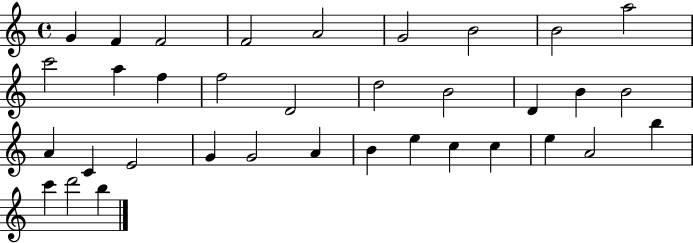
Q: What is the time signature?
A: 4/4